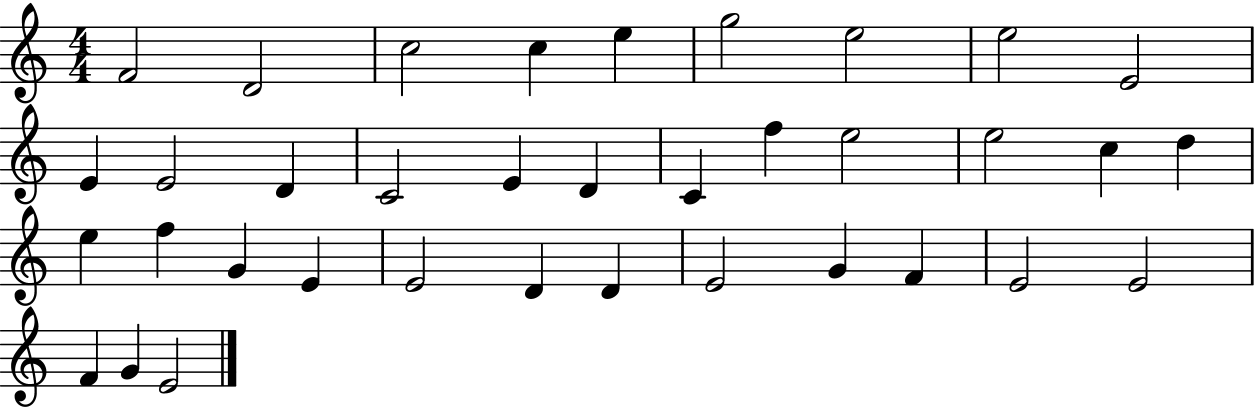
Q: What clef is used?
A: treble